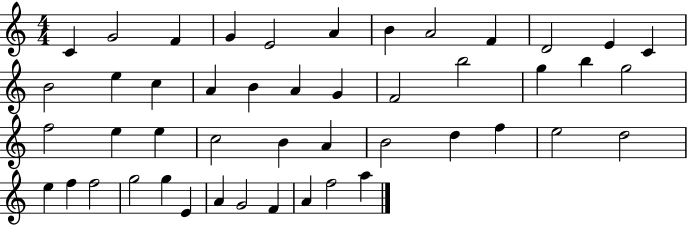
X:1
T:
M:4/4
L:1/8
K:C
C2 G4 F2 | G2 E4 A2 | B2 A4 F2 | D4 E2 C2 |
B4 e2 c2 | A2 B2 A2 G2 | F4 b4 | g2 b2 g4 |
f4 e2 e2 | c4 B2 A2 | B4 d2 f2 | e4 d4 |
e2 f2 f4 | g4 g2 E2 | A2 G4 F2 | A2 f4 a2 |]